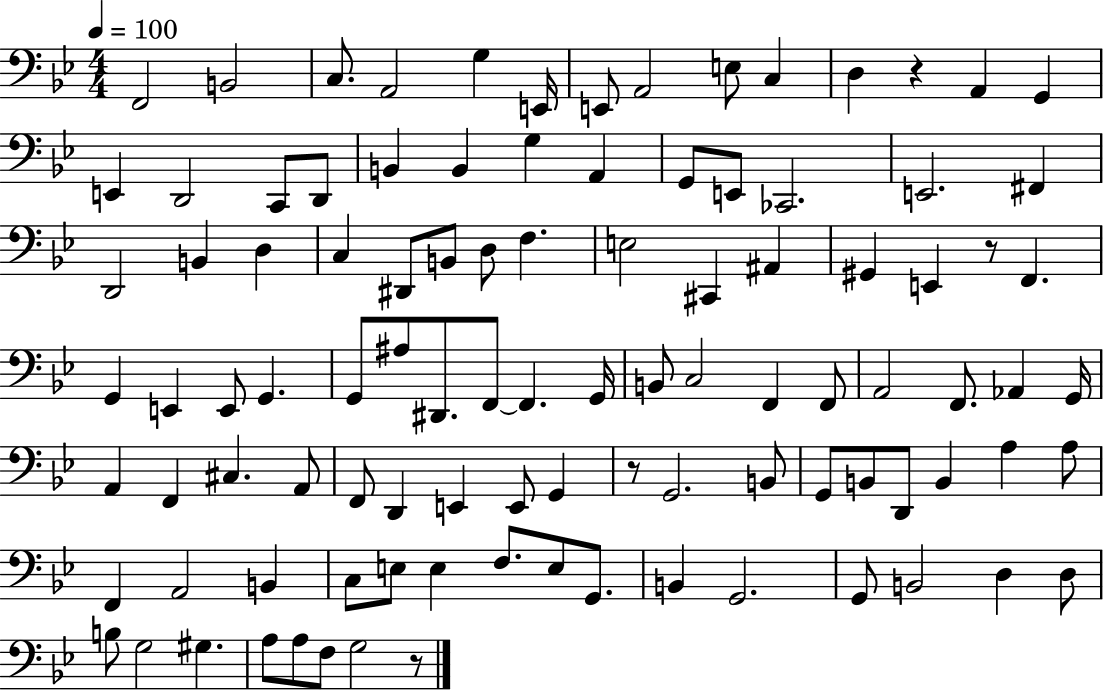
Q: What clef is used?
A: bass